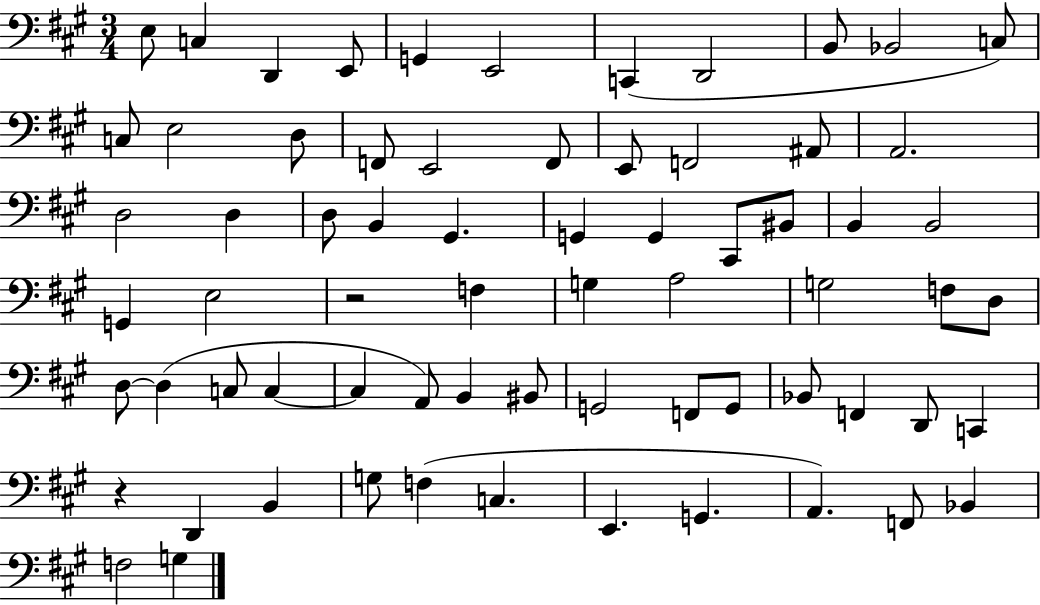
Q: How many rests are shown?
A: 2